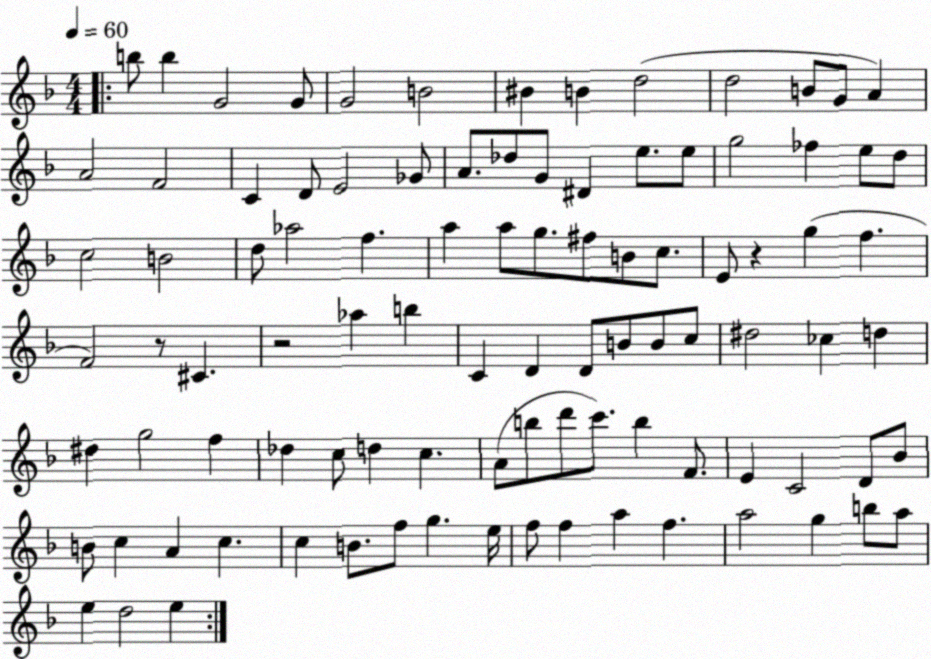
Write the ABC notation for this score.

X:1
T:
M:4/4
L:1/8
Q:1/4=60
K:F
|: =b =b2 G4 G | G4 =B4 | ^B2 =B2 (d4 | d4 =B G A2) |
A4 F4 | C2 D E4 _G | A3/2 _d G ^D2 e3/2 e | g4 _f2 e d |
c4 =B4 | d _a4 f3 | a2 a g3/2 ^f =B c3/2 | E z2 (g2 f3 |
F4) z ^C3 | z4 _a2 =b2 | C2 D2 D =B =B c | ^d4 _c2 =d2 |
^d2 g4 f2 | _d2 c =d2 c3 | (A =b d' c'3/2) =b2 F3/2 | E2 C4 D B |
=B c2 A2 c3 | c2 =B3/2 f g3 e/2 | f f2 a2 f3 | a4 g2 =b a |
e2 d4 e2 :|